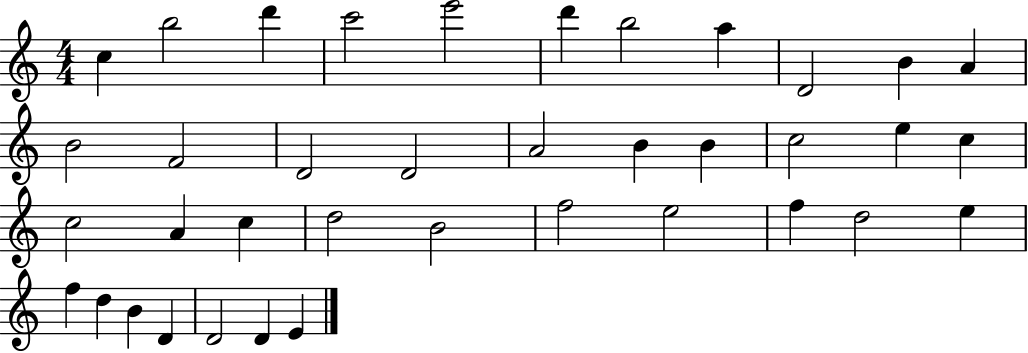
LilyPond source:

{
  \clef treble
  \numericTimeSignature
  \time 4/4
  \key c \major
  c''4 b''2 d'''4 | c'''2 e'''2 | d'''4 b''2 a''4 | d'2 b'4 a'4 | \break b'2 f'2 | d'2 d'2 | a'2 b'4 b'4 | c''2 e''4 c''4 | \break c''2 a'4 c''4 | d''2 b'2 | f''2 e''2 | f''4 d''2 e''4 | \break f''4 d''4 b'4 d'4 | d'2 d'4 e'4 | \bar "|."
}